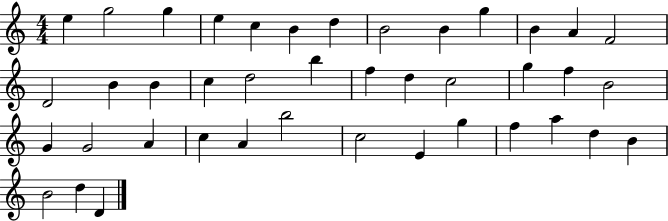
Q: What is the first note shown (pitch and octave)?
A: E5